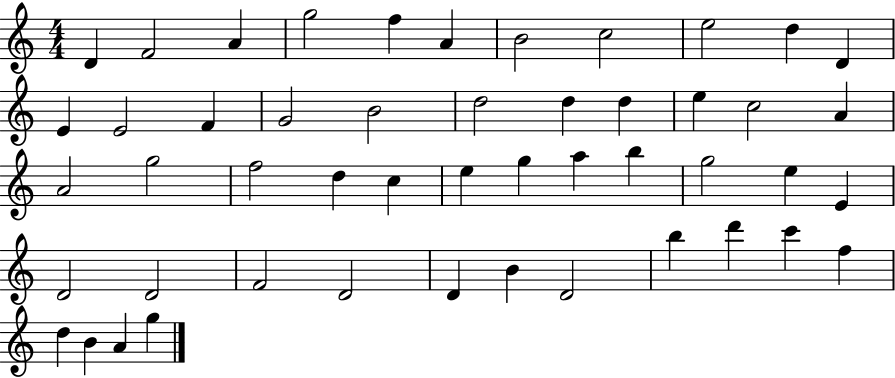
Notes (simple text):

D4/q F4/h A4/q G5/h F5/q A4/q B4/h C5/h E5/h D5/q D4/q E4/q E4/h F4/q G4/h B4/h D5/h D5/q D5/q E5/q C5/h A4/q A4/h G5/h F5/h D5/q C5/q E5/q G5/q A5/q B5/q G5/h E5/q E4/q D4/h D4/h F4/h D4/h D4/q B4/q D4/h B5/q D6/q C6/q F5/q D5/q B4/q A4/q G5/q